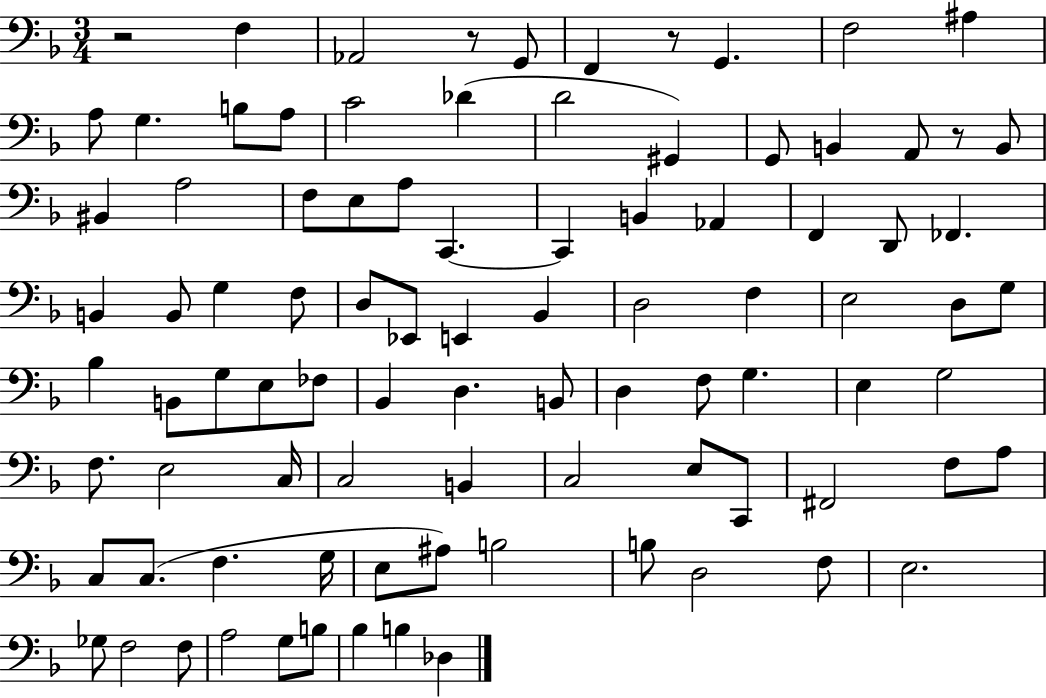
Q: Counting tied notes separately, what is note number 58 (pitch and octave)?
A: F3